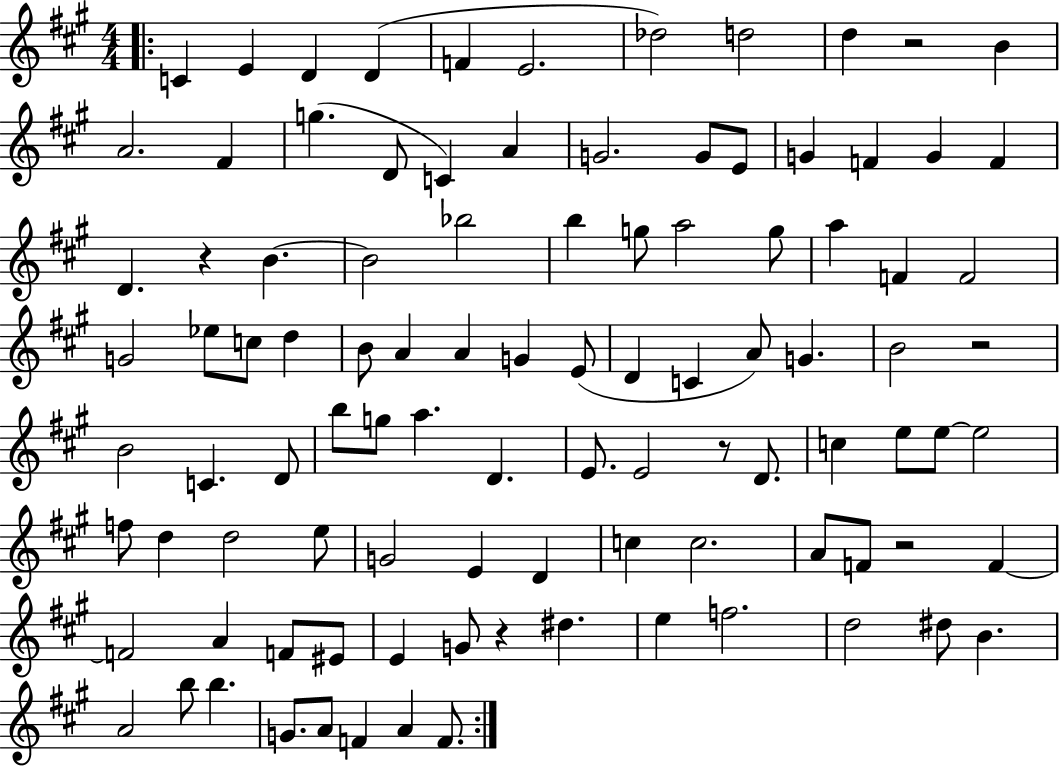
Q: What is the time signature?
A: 4/4